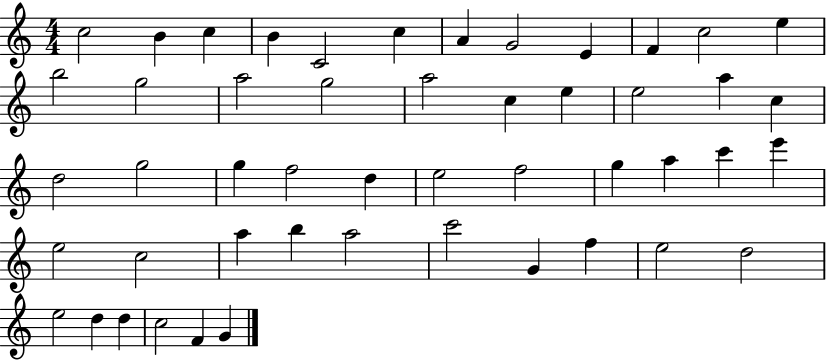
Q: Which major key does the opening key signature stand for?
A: C major